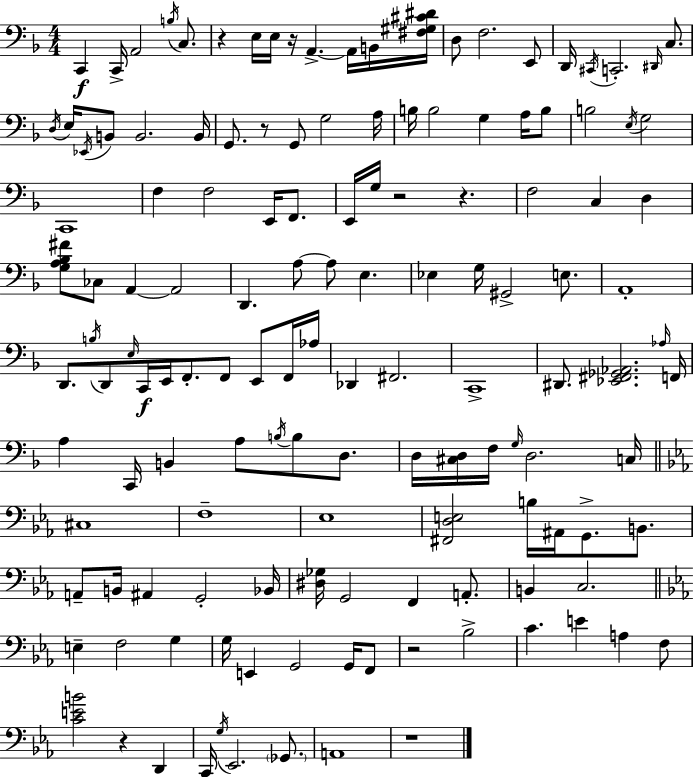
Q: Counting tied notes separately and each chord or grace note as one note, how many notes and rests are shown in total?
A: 138